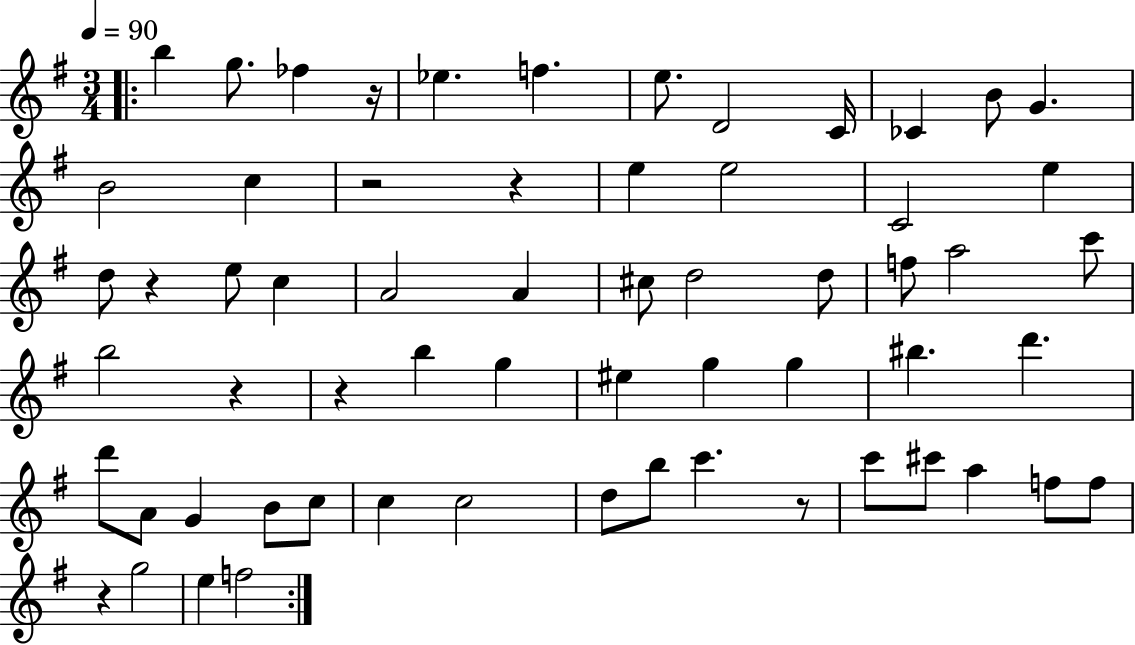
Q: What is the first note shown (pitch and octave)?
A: B5